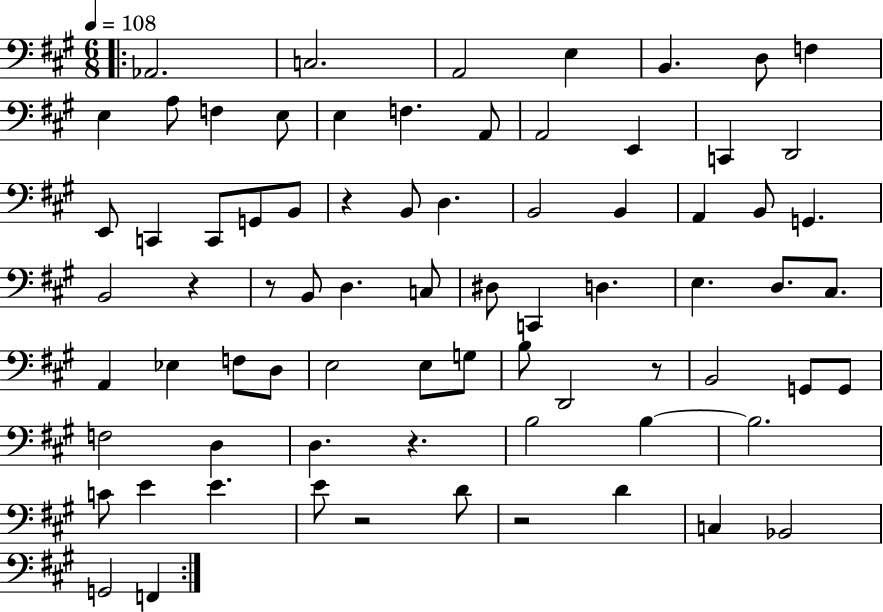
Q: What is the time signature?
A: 6/8